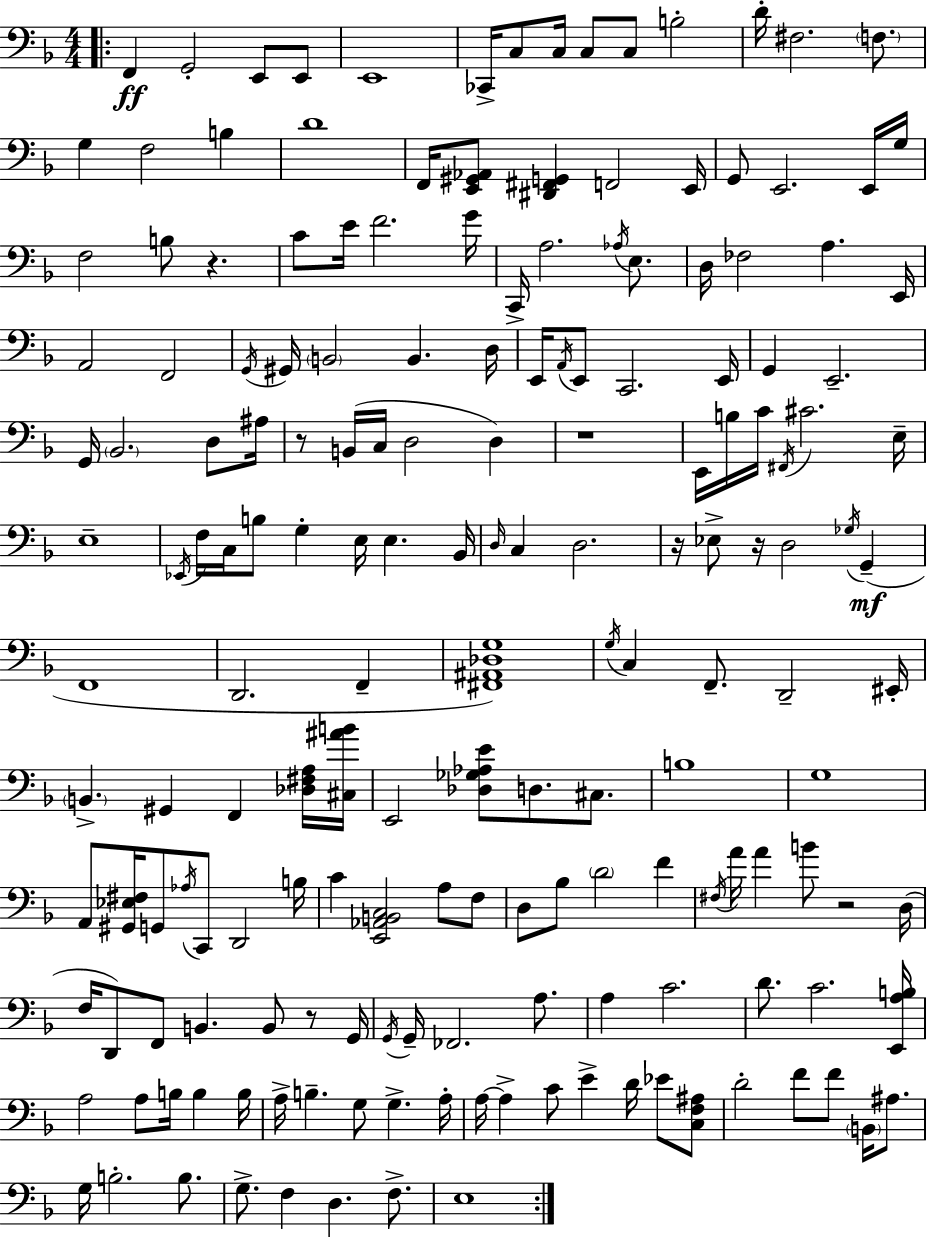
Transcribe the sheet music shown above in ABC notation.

X:1
T:
M:4/4
L:1/8
K:F clef=bass
|: !ff!F,,2 .G,,4 E,, E,, | E,,8 | !accent!_C,,/2 =C, =C,/2 =C, =C, .=B,4 | .D/2 ^F,6 =F,3/2 |
G,2 F,4 =B,2 | D8 | F,,/2 [E,,^G,,_A,,] [^D,,^F,,=G,,]2 =F,,4 E,,/2 | G,, E,,6 E,,/2 G,/2 |
F,4 =B, z3 | C E/2 F6 G/2 | !accent!C,,/2 A,6 {/_A,/2} E,3/2 | D,/2 _F,4 A,3 E,,/2 |
A,,4 F,,4 | {/G,,/2} ^G,,/2 =B,,4 =B,,3 D,/2 | E,,/2 {/A,,/2} E,, C,,6 E,,/2 | G,,2 !tenuto!E,,6 |
G,,/2 B,,6 D, ^A,/2 | z (=B,,/2 C,/2 D,4 D,2) | z8 | E,,/2 =B,/2 C/2 {/^F,,/2} ^C6 !tenuto!E,/2 |
!tenuto!E,8 | {/_E,,/2} F,/2 C,/2 =B, .G,2 =E,/2 =E,3 _B,,/2 | {D,/2} C,2 D,6 | z/2 !accent!_E, z/2 D,4 {/_G,/2} (!mf!!tenuto!=G,,2 |
F,,8 | D,,6 !tenuto!F,,2 | [^F,,^A,,_D,G,]8) | {/G,/2} C,2 !tenuto!F,,3/2 !tenuto!D,,4 .^E,,/2 |
!accent!=B,,3 ^G,,2 F,,2 [_D,^F,A,]/2 [^C,^A=B]/2 | E,,4 [_D,_G,_A,E] =D,3/2 ^C,3/2 | =B,8 | G,8 |
A,, [^G,,_E,^F,]/2 =G,, {/_A,/2} C,, D,,4 =B,/2 | C2 [E,,_A,,=B,,C,]4 =A, F, | D, B, D4 F2 | {/^F,/2} A/2 A2 =B z4 (D,/2 |
F,/2 D,,) F,, =B,,3 =B,, z G,,/2 | {/G,,/2} !tenuto!G,,/2 _F,,6 A,3/2 | A,2 C6 | D3/2 C6 [E,,A,=B,]/2 |
A,4 A, =B,/2 =B,2 =B,/2 | !accent!A,/2 !tenuto!=B,3 G, !accent!G,3 .A,/2 | A,/2- !accent!A,2 C !accent!E2 D/2 _E [C,F,^A,] | .D4 F F =B,,/2 ^A,3/2 |
G,/2 .=B,6 =B,3/2 | !accent!G,3/2 F,2 D,3 !accent!F,3/2 | E,8 :|